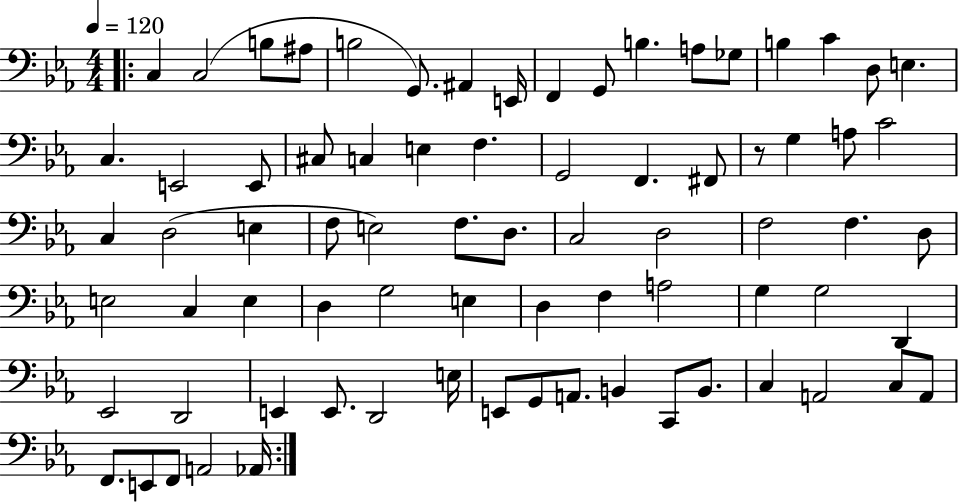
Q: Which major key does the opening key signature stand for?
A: Eb major